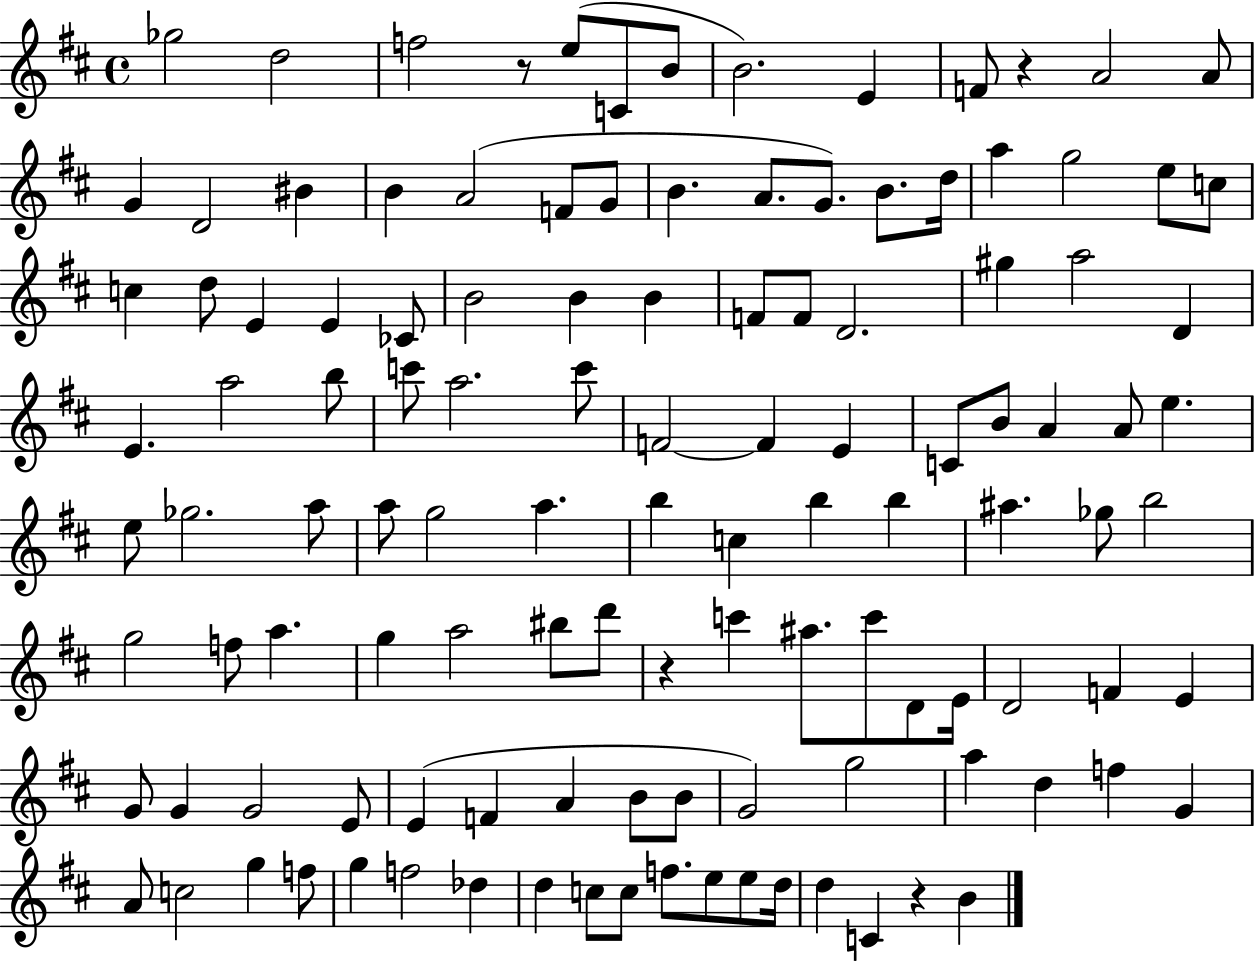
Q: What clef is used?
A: treble